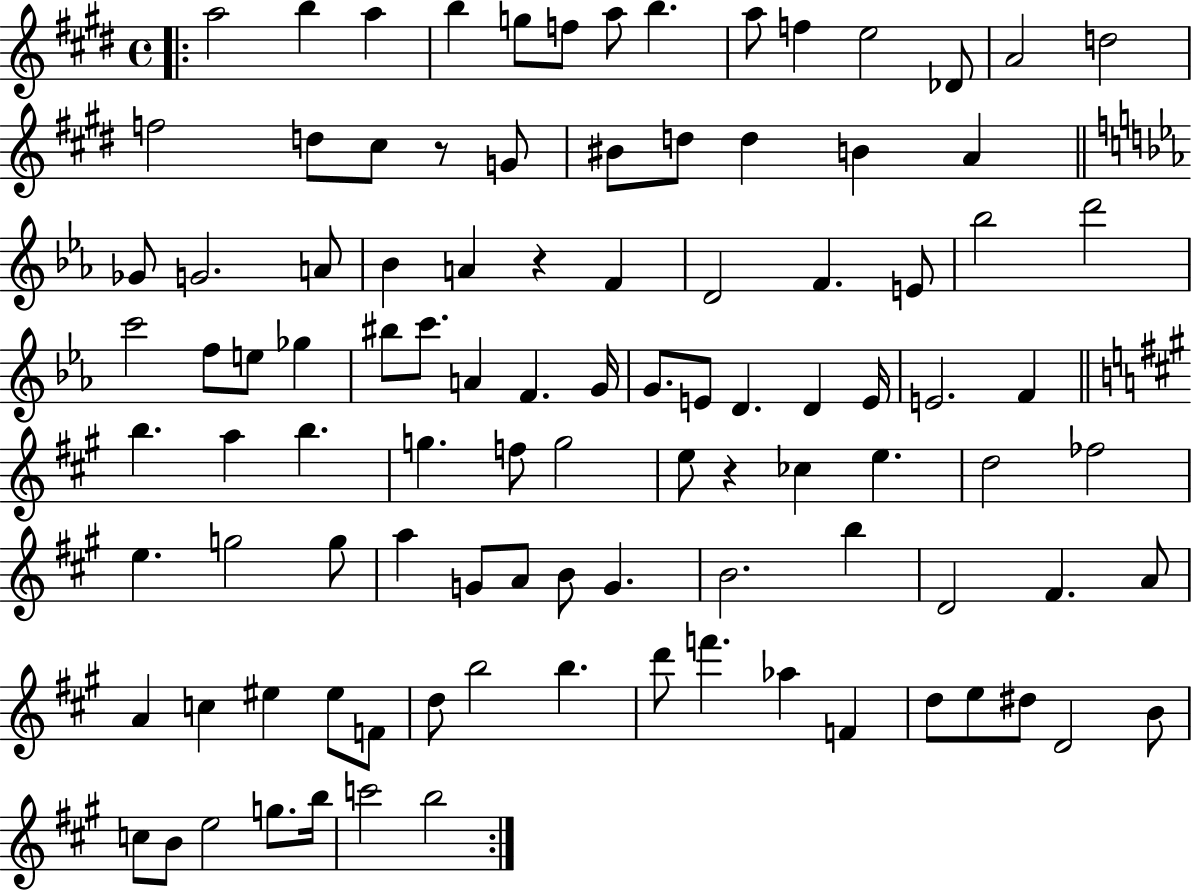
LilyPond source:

{
  \clef treble
  \time 4/4
  \defaultTimeSignature
  \key e \major
  \repeat volta 2 { \bar ".|:" a''2 b''4 a''4 | b''4 g''8 f''8 a''8 b''4. | a''8 f''4 e''2 des'8 | a'2 d''2 | \break f''2 d''8 cis''8 r8 g'8 | bis'8 d''8 d''4 b'4 a'4 | \bar "||" \break \key c \minor ges'8 g'2. a'8 | bes'4 a'4 r4 f'4 | d'2 f'4. e'8 | bes''2 d'''2 | \break c'''2 f''8 e''8 ges''4 | bis''8 c'''8. a'4 f'4. g'16 | g'8. e'8 d'4. d'4 e'16 | e'2. f'4 | \break \bar "||" \break \key a \major b''4. a''4 b''4. | g''4. f''8 g''2 | e''8 r4 ces''4 e''4. | d''2 fes''2 | \break e''4. g''2 g''8 | a''4 g'8 a'8 b'8 g'4. | b'2. b''4 | d'2 fis'4. a'8 | \break a'4 c''4 eis''4 eis''8 f'8 | d''8 b''2 b''4. | d'''8 f'''4. aes''4 f'4 | d''8 e''8 dis''8 d'2 b'8 | \break c''8 b'8 e''2 g''8. b''16 | c'''2 b''2 | }
}